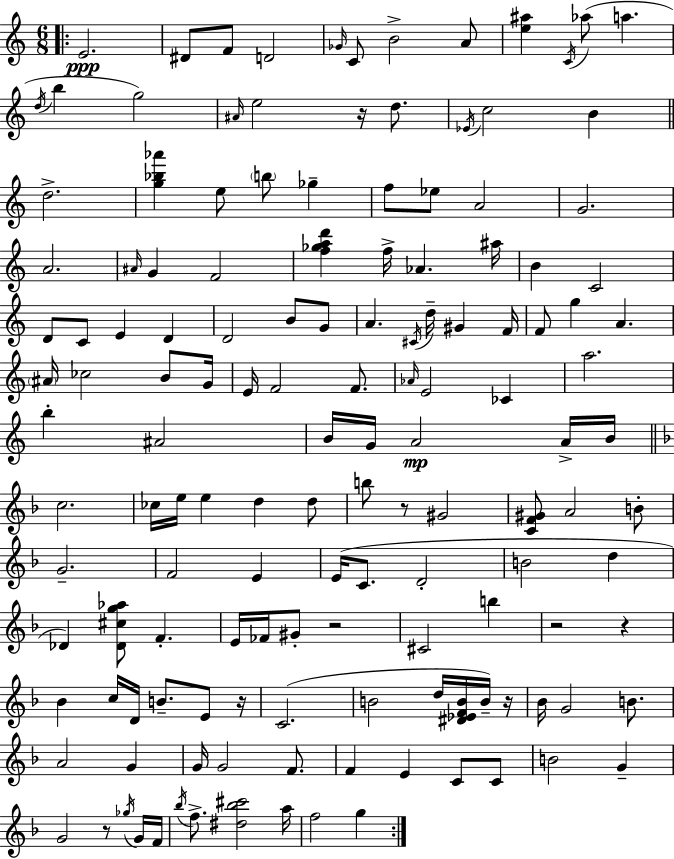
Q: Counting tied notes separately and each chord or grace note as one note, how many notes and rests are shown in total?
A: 142